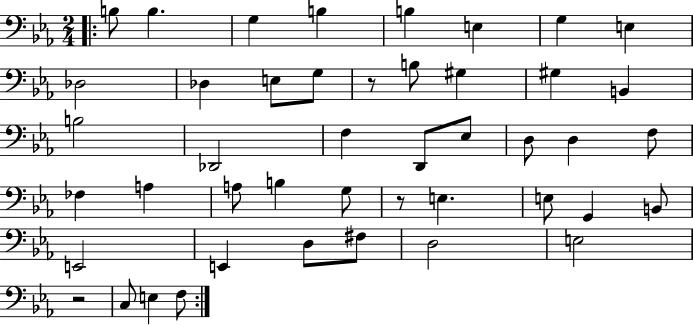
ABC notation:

X:1
T:
M:2/4
L:1/8
K:Eb clef=bass
|: =B, =B,3 | G,2 =B,2 | =B,2 =E,2 | G,2 =E,2 |
_D,4 | _D,2 =E, G, | z =B, ^G,2 | ^G,2 =B,,2 |
=B,4 | _D,,4 | F,2 D,, E, | D, D,2 F, |
_F,2 =A,2 | =A, =B,2 G, | z =E,3 | =E, G,,2 =B,, |
=E,,4 | =E,,2 D, ^F, | D,4 | =E,4 |
z4 | C, =E,2 F, :|